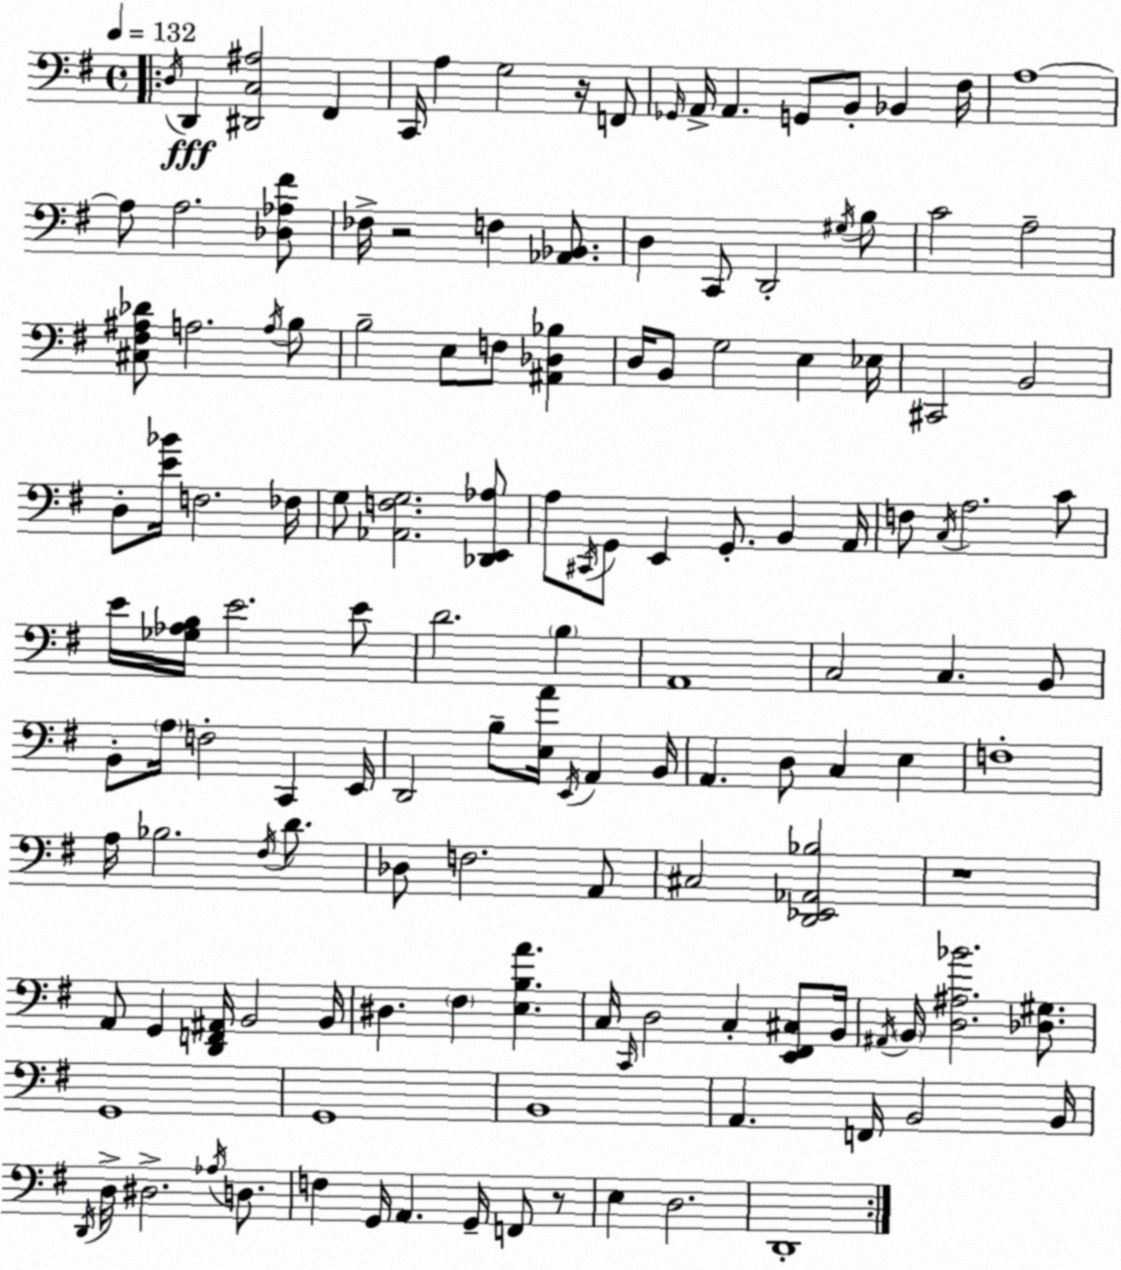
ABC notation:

X:1
T:
M:C
L:1/8
Q:1/4=132
K:G clef=bass
|: {/D,/2} !fff!D,,2 [^D,,C,^A,]4 F,,2 | C,,/2 A,2 G,4 z/2 =F,, | {_G,,/2} !accent!A,,/2 A,,3 =G,, .B,, _B,,2 F,/2 | A,8- |
A, A,6 [_D,_A,F] | !accent!_F,/2 z4 =F,2 [_A,,_B,,]3/2 | D,2 C,, .D,,4 {/^G,/2} B, | C4 !tenuto!A,4 |
[^C,F,^A,_D] =A,6 {/=A,/2} B, | !tenuto!B,4 E, =F, [^A,,_D,_B,]2 | D,/2 B,, G,4 E,2 _E,/2 | ^C,,4 B,,4 |
.D, [E_B]/2 =F,6 _F,/2 | G, [_A,,=F,G,]6 [_D,,E,,_A,] | A, {/^C,,/2} G,, E,,2 .G,,3/2 B,,2 A,,/2 | =F, {/C,/2} A,6 C |
E/2 [_G,_A,B,]/2 E6 E | D6 B,2 | A,,8 | C,4 C,3 B,, |
.B,, A,/2 .=F,4 C,,2 E,,/2 | D,,4 !tenuto!B, [E,A]/2 {/E,,/2} A,,2 B,,/2 | A,,3 D, C,2 E,2 | .=F,8 |
A,/2 _B,6 {/F,/2} D3/2 | _D, =F,6 A,, | ^C,4 [D,,_E,,_A,,_B,]4 | z8 |
A,, G,,2 [D,,=F,,^A,,]/2 B,,4 B,,/2 | ^D,3 F,2 [E,B,A]3 | C,/2 {C,,/2} D,4 .C,2 [E,,F,,^C,] B,,/2 | {/^A,,/2} B,,/2 [D,^A,_B]6 [_D,^G,]3/2 |
G,,8 | G,,8 | B,,8 | A,,3 =F,,/2 B,,4 B,,/2 |
{/D,,/2} !accent!D,/2 !accent!^D,6 {/_A,/2} =D,3/2 | =F,2 G,,/2 A,,3 !tenuto!G,,/2 =F,, z | E,2 D,6 | .D,,8 :|